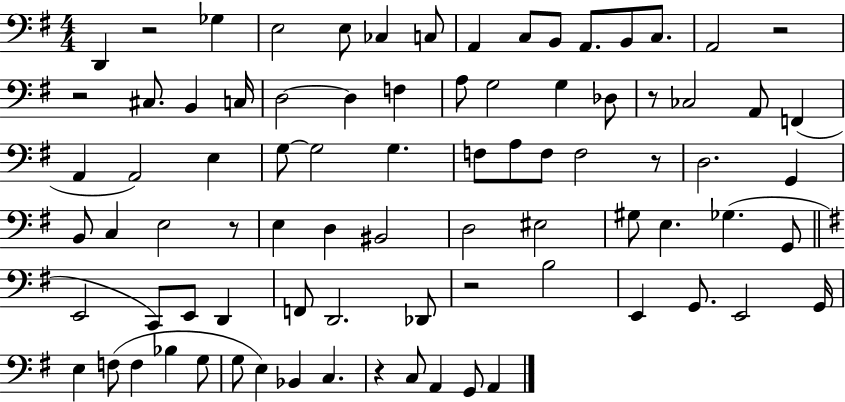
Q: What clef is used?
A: bass